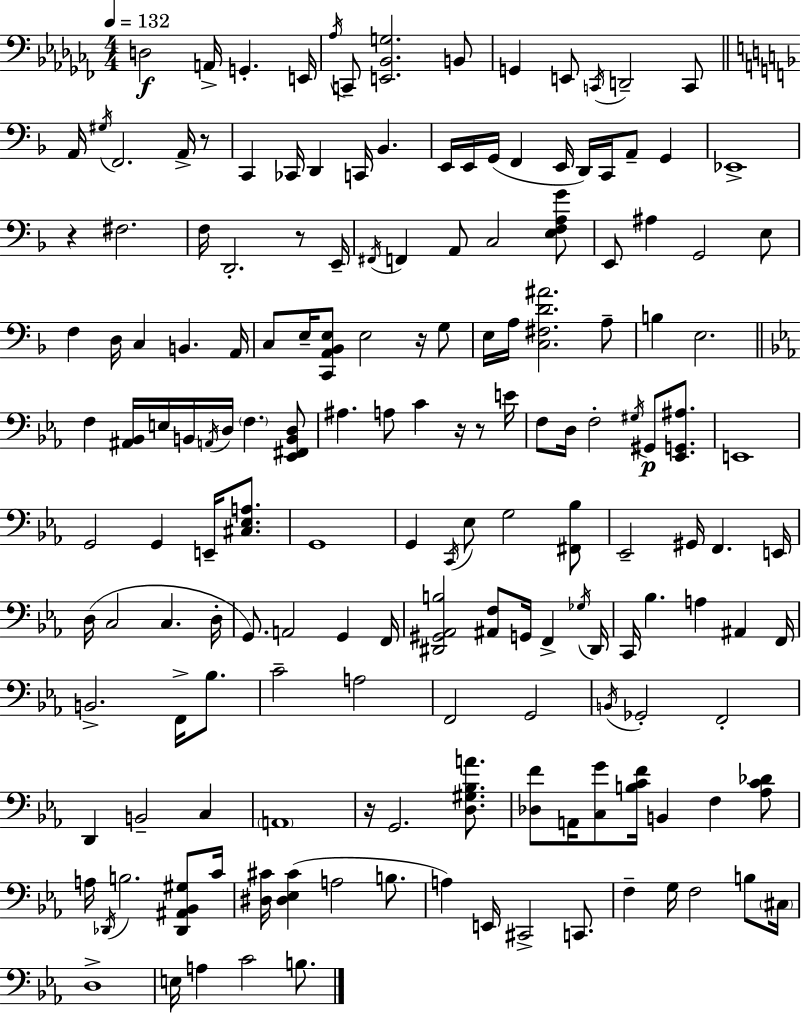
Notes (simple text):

D3/h A2/s G2/q. E2/s {Ab3/s} C2/e [E2,Bb2,G3]/h. B2/e G2/q E2/e {C2/s} D2/h C2/e A2/s {G#3/s} F2/h. A2/s R/e C2/q Cb2/s D2/q C2/s Bb2/q. E2/s E2/s G2/s F2/q E2/s D2/s C2/s A2/e G2/q Eb2/w R/q F#3/h. F3/s D2/h. R/e E2/s {F#2/s} F2/q A2/e C3/h [E3,F3,A3,G4]/e E2/e A#3/q G2/h E3/e F3/q D3/s C3/q B2/q. A2/s C3/e E3/s [C2,A2,Bb2,E3]/e E3/h R/s G3/e E3/s A3/s [C3,F#3,D4,A#4]/h. A3/e B3/q E3/h. F3/q [A#2,Bb2]/s E3/s B2/s {A2/s} D3/s F3/q. [Eb2,F#2,B2,D3]/e A#3/q. A3/e C4/q R/s R/e E4/s F3/e D3/s F3/h {G#3/s} G#2/e [Eb2,G2,A#3]/e. E2/w G2/h G2/q E2/s [C#3,Eb3,A3]/e. G2/w G2/q {C2/s} Eb3/e G3/h [F#2,Bb3]/e Eb2/h G#2/s F2/q. E2/s D3/s C3/h C3/q. D3/s G2/e. A2/h G2/q F2/s [D#2,G#2,Ab2,B3]/h [A#2,F3]/e G2/s F2/q {Gb3/s} D#2/s C2/s Bb3/q. A3/q A#2/q F2/s B2/h. F2/s Bb3/e. C4/h A3/h F2/h G2/h {B2/s} Gb2/h F2/h D2/q B2/h C3/q A2/w R/s G2/h. [D3,G#3,Bb3,A4]/e. [Db3,F4]/e A2/s [C3,G4]/e [B3,C4,F4]/s B2/q F3/q [Ab3,C4,Db4]/e A3/s {Db2/s} B3/h. [Db2,A#2,Bb2,G#3]/e C4/s [D#3,C#4]/s [D#3,Eb3,C#4]/q A3/h B3/e. A3/q E2/s C#2/h C2/e. F3/q G3/s F3/h B3/e C#3/s D3/w E3/s A3/q C4/h B3/e.